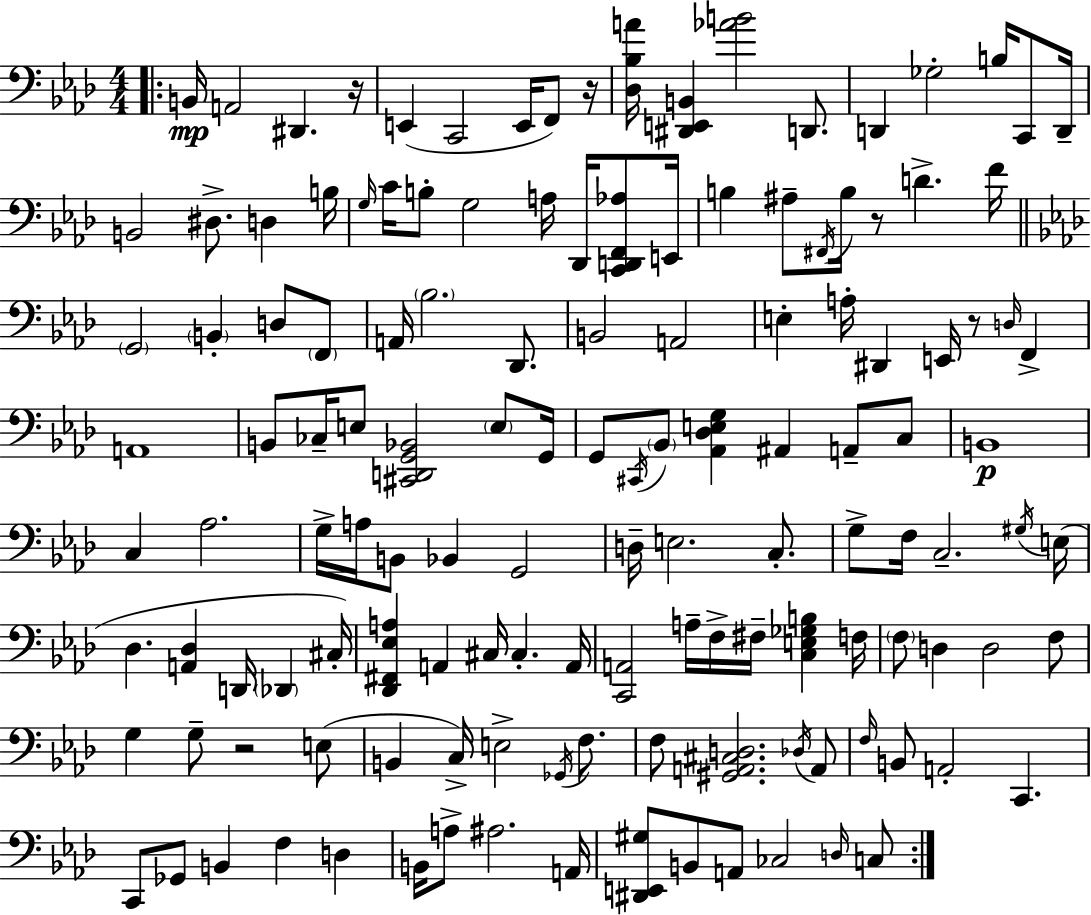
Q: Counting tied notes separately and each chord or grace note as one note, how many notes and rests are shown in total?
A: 135